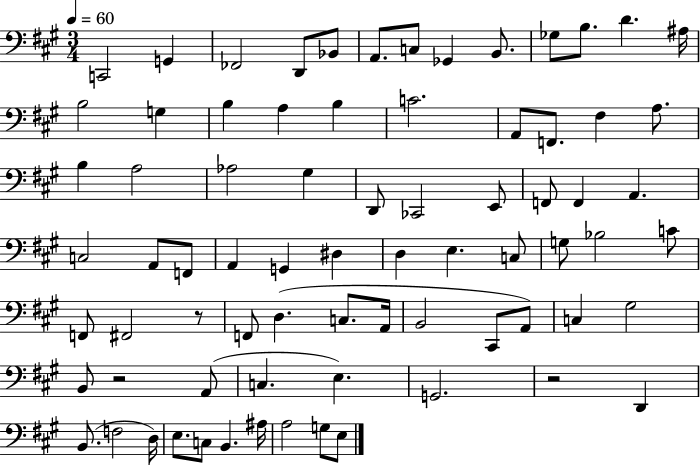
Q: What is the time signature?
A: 3/4